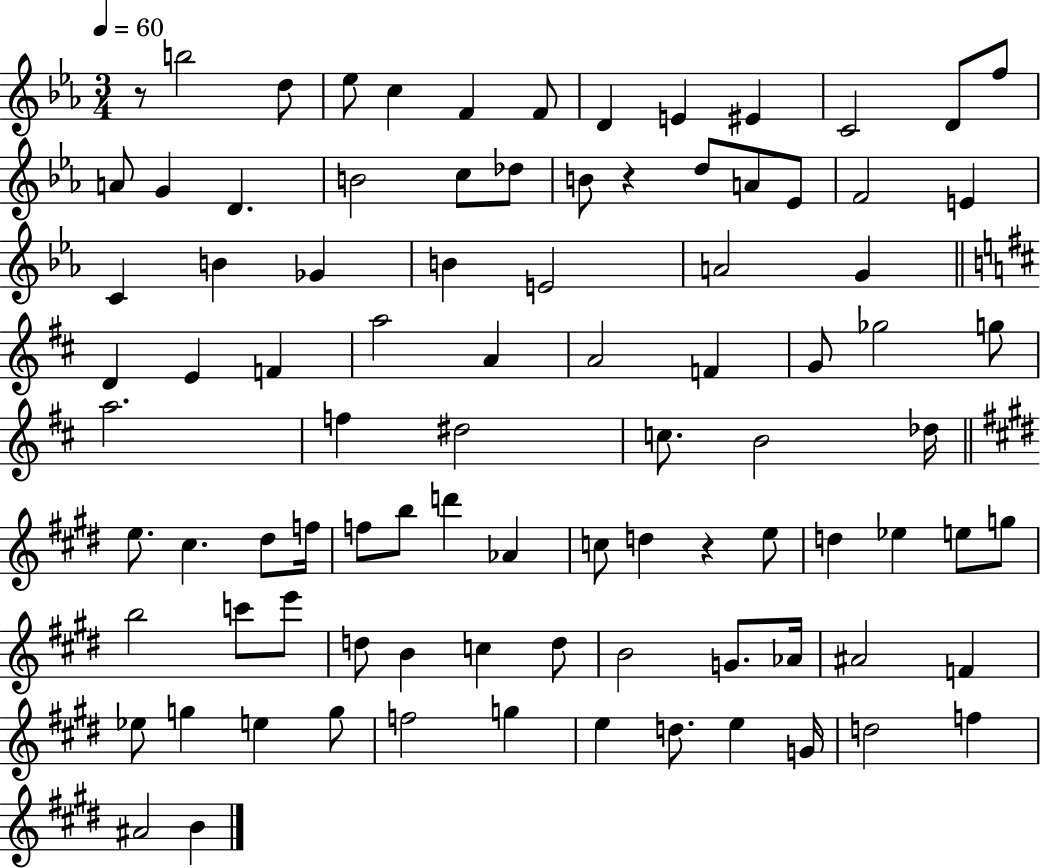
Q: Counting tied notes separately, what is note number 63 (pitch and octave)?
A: B5